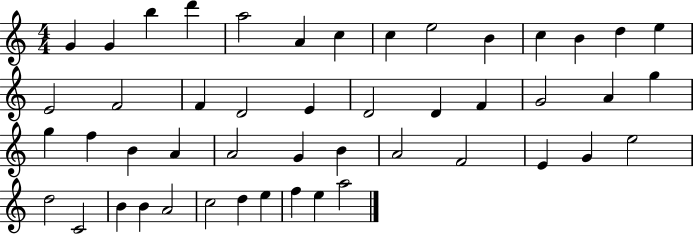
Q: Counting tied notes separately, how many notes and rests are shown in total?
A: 48